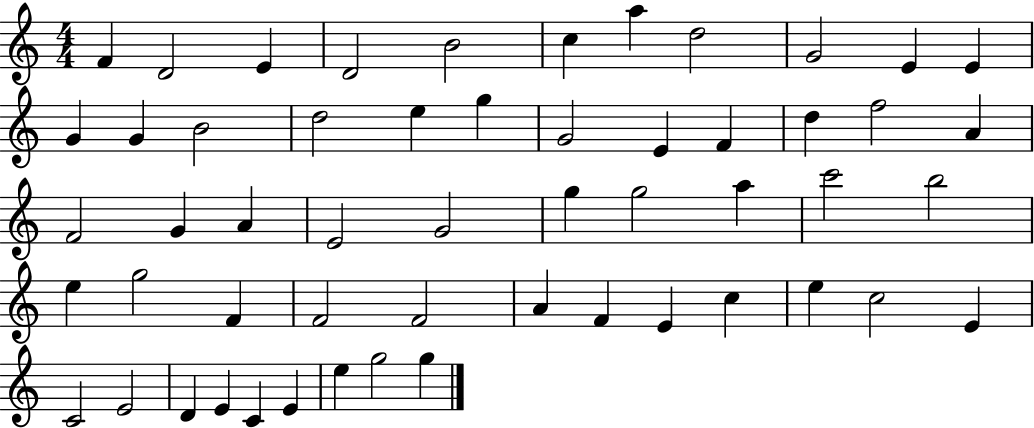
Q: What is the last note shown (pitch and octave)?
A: G5